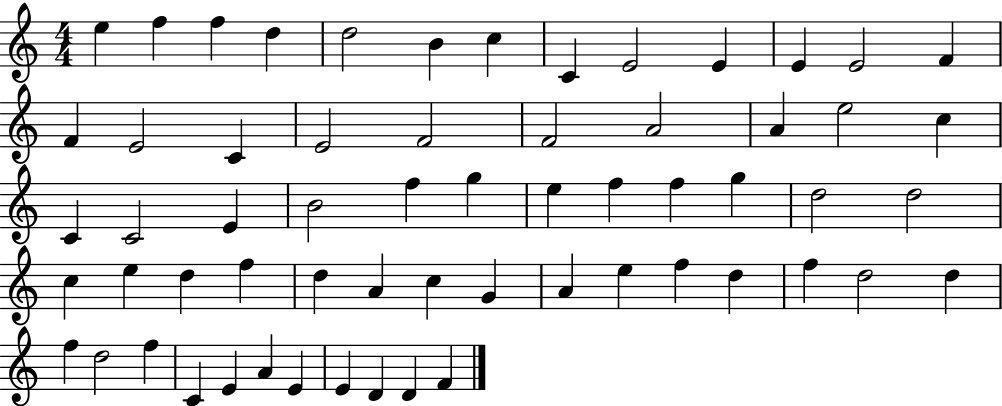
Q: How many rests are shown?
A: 0